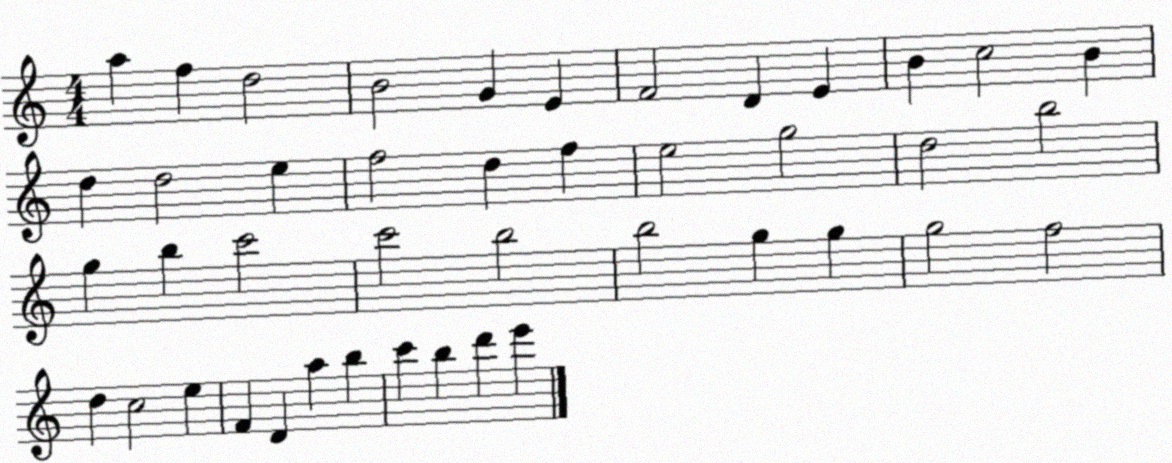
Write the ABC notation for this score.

X:1
T:
M:4/4
L:1/8
K:C
a2 f2 d4 | B4 G2 E2 | F4 D2 E2 | B2 c4 B2 |
d2 d4 e2 | f4 d2 f2 | e4 g4 | d4 b4 |
g2 b2 c'4 | c'4 b4 | b4 g2 g2 | g4 f4 |
d2 c4 e2 | F2 D2 a2 b2 | c'2 b2 d'2 e'2 |]